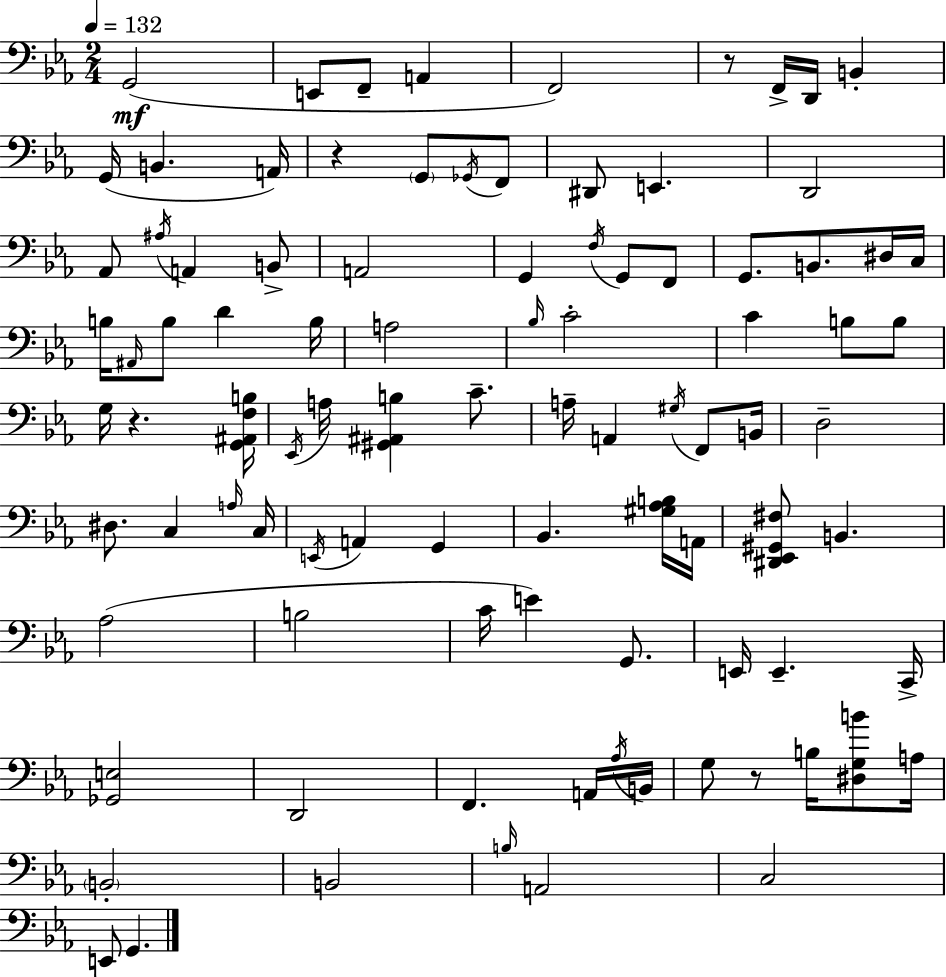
X:1
T:
M:2/4
L:1/8
Q:1/4=132
K:Cm clef=bass
(!mf!G,,4 | =E,, !tenuto!F,, =A,,2 | F,,4) | z !accent!F,,/2 D,,/2 .=B,,2 |
(G,,/2 =B,,3 =A,,/2) | z2 G,, {/_G,,/2} F,, | ^D,, =E,,3 | D,,4 |
A,, {/^A,/2} =A,,2 !accent!=B,, | =A,,4 | G,,2 {/F,/2} G,, F,, | G,,3/2 =B,,3/2 ^D,/2 C,/2 |
=B,/2 {^A,,/2} =B, D2 =B,/2 | =A,4 | {B,/2} .C4 | C2 =B, =B, |
G,/2 z3 [G,,^A,,F,=B,]/2 | {/E,,/2} =A,/2 [^G,,^A,,=B,]2 !tenuto!C3/2 | !tenuto!=A,/2 =A,,2 {/^G,/2} F,, =B,,/2 | !tenuto!D,4 |
^D,3/2 C,2 {=A,/2} C,/2 | {/=E,,/2} =A,,2 G,,2 | B,,3 [^G,A,=B,]/2 =A,,/2 | [^D,,E,,^G,,^F,] =B,,3 |
(A,4 | =B,4 | C/2 =E2) G,,3/2 | =E,,/2 !tenuto!=E,,3 !accent!C,,/2 |
[_G,,=E,]4 | D,,4 | F,,3 =A,,/2 {/_A,/2} =B,,/2 | G, z =B,/2 [^D,G,=B] =A,/2 |
.=B,,4 | =B,,4 | {=B,/2} =A,,4 | C,4 |
=E,, G,,3 |]